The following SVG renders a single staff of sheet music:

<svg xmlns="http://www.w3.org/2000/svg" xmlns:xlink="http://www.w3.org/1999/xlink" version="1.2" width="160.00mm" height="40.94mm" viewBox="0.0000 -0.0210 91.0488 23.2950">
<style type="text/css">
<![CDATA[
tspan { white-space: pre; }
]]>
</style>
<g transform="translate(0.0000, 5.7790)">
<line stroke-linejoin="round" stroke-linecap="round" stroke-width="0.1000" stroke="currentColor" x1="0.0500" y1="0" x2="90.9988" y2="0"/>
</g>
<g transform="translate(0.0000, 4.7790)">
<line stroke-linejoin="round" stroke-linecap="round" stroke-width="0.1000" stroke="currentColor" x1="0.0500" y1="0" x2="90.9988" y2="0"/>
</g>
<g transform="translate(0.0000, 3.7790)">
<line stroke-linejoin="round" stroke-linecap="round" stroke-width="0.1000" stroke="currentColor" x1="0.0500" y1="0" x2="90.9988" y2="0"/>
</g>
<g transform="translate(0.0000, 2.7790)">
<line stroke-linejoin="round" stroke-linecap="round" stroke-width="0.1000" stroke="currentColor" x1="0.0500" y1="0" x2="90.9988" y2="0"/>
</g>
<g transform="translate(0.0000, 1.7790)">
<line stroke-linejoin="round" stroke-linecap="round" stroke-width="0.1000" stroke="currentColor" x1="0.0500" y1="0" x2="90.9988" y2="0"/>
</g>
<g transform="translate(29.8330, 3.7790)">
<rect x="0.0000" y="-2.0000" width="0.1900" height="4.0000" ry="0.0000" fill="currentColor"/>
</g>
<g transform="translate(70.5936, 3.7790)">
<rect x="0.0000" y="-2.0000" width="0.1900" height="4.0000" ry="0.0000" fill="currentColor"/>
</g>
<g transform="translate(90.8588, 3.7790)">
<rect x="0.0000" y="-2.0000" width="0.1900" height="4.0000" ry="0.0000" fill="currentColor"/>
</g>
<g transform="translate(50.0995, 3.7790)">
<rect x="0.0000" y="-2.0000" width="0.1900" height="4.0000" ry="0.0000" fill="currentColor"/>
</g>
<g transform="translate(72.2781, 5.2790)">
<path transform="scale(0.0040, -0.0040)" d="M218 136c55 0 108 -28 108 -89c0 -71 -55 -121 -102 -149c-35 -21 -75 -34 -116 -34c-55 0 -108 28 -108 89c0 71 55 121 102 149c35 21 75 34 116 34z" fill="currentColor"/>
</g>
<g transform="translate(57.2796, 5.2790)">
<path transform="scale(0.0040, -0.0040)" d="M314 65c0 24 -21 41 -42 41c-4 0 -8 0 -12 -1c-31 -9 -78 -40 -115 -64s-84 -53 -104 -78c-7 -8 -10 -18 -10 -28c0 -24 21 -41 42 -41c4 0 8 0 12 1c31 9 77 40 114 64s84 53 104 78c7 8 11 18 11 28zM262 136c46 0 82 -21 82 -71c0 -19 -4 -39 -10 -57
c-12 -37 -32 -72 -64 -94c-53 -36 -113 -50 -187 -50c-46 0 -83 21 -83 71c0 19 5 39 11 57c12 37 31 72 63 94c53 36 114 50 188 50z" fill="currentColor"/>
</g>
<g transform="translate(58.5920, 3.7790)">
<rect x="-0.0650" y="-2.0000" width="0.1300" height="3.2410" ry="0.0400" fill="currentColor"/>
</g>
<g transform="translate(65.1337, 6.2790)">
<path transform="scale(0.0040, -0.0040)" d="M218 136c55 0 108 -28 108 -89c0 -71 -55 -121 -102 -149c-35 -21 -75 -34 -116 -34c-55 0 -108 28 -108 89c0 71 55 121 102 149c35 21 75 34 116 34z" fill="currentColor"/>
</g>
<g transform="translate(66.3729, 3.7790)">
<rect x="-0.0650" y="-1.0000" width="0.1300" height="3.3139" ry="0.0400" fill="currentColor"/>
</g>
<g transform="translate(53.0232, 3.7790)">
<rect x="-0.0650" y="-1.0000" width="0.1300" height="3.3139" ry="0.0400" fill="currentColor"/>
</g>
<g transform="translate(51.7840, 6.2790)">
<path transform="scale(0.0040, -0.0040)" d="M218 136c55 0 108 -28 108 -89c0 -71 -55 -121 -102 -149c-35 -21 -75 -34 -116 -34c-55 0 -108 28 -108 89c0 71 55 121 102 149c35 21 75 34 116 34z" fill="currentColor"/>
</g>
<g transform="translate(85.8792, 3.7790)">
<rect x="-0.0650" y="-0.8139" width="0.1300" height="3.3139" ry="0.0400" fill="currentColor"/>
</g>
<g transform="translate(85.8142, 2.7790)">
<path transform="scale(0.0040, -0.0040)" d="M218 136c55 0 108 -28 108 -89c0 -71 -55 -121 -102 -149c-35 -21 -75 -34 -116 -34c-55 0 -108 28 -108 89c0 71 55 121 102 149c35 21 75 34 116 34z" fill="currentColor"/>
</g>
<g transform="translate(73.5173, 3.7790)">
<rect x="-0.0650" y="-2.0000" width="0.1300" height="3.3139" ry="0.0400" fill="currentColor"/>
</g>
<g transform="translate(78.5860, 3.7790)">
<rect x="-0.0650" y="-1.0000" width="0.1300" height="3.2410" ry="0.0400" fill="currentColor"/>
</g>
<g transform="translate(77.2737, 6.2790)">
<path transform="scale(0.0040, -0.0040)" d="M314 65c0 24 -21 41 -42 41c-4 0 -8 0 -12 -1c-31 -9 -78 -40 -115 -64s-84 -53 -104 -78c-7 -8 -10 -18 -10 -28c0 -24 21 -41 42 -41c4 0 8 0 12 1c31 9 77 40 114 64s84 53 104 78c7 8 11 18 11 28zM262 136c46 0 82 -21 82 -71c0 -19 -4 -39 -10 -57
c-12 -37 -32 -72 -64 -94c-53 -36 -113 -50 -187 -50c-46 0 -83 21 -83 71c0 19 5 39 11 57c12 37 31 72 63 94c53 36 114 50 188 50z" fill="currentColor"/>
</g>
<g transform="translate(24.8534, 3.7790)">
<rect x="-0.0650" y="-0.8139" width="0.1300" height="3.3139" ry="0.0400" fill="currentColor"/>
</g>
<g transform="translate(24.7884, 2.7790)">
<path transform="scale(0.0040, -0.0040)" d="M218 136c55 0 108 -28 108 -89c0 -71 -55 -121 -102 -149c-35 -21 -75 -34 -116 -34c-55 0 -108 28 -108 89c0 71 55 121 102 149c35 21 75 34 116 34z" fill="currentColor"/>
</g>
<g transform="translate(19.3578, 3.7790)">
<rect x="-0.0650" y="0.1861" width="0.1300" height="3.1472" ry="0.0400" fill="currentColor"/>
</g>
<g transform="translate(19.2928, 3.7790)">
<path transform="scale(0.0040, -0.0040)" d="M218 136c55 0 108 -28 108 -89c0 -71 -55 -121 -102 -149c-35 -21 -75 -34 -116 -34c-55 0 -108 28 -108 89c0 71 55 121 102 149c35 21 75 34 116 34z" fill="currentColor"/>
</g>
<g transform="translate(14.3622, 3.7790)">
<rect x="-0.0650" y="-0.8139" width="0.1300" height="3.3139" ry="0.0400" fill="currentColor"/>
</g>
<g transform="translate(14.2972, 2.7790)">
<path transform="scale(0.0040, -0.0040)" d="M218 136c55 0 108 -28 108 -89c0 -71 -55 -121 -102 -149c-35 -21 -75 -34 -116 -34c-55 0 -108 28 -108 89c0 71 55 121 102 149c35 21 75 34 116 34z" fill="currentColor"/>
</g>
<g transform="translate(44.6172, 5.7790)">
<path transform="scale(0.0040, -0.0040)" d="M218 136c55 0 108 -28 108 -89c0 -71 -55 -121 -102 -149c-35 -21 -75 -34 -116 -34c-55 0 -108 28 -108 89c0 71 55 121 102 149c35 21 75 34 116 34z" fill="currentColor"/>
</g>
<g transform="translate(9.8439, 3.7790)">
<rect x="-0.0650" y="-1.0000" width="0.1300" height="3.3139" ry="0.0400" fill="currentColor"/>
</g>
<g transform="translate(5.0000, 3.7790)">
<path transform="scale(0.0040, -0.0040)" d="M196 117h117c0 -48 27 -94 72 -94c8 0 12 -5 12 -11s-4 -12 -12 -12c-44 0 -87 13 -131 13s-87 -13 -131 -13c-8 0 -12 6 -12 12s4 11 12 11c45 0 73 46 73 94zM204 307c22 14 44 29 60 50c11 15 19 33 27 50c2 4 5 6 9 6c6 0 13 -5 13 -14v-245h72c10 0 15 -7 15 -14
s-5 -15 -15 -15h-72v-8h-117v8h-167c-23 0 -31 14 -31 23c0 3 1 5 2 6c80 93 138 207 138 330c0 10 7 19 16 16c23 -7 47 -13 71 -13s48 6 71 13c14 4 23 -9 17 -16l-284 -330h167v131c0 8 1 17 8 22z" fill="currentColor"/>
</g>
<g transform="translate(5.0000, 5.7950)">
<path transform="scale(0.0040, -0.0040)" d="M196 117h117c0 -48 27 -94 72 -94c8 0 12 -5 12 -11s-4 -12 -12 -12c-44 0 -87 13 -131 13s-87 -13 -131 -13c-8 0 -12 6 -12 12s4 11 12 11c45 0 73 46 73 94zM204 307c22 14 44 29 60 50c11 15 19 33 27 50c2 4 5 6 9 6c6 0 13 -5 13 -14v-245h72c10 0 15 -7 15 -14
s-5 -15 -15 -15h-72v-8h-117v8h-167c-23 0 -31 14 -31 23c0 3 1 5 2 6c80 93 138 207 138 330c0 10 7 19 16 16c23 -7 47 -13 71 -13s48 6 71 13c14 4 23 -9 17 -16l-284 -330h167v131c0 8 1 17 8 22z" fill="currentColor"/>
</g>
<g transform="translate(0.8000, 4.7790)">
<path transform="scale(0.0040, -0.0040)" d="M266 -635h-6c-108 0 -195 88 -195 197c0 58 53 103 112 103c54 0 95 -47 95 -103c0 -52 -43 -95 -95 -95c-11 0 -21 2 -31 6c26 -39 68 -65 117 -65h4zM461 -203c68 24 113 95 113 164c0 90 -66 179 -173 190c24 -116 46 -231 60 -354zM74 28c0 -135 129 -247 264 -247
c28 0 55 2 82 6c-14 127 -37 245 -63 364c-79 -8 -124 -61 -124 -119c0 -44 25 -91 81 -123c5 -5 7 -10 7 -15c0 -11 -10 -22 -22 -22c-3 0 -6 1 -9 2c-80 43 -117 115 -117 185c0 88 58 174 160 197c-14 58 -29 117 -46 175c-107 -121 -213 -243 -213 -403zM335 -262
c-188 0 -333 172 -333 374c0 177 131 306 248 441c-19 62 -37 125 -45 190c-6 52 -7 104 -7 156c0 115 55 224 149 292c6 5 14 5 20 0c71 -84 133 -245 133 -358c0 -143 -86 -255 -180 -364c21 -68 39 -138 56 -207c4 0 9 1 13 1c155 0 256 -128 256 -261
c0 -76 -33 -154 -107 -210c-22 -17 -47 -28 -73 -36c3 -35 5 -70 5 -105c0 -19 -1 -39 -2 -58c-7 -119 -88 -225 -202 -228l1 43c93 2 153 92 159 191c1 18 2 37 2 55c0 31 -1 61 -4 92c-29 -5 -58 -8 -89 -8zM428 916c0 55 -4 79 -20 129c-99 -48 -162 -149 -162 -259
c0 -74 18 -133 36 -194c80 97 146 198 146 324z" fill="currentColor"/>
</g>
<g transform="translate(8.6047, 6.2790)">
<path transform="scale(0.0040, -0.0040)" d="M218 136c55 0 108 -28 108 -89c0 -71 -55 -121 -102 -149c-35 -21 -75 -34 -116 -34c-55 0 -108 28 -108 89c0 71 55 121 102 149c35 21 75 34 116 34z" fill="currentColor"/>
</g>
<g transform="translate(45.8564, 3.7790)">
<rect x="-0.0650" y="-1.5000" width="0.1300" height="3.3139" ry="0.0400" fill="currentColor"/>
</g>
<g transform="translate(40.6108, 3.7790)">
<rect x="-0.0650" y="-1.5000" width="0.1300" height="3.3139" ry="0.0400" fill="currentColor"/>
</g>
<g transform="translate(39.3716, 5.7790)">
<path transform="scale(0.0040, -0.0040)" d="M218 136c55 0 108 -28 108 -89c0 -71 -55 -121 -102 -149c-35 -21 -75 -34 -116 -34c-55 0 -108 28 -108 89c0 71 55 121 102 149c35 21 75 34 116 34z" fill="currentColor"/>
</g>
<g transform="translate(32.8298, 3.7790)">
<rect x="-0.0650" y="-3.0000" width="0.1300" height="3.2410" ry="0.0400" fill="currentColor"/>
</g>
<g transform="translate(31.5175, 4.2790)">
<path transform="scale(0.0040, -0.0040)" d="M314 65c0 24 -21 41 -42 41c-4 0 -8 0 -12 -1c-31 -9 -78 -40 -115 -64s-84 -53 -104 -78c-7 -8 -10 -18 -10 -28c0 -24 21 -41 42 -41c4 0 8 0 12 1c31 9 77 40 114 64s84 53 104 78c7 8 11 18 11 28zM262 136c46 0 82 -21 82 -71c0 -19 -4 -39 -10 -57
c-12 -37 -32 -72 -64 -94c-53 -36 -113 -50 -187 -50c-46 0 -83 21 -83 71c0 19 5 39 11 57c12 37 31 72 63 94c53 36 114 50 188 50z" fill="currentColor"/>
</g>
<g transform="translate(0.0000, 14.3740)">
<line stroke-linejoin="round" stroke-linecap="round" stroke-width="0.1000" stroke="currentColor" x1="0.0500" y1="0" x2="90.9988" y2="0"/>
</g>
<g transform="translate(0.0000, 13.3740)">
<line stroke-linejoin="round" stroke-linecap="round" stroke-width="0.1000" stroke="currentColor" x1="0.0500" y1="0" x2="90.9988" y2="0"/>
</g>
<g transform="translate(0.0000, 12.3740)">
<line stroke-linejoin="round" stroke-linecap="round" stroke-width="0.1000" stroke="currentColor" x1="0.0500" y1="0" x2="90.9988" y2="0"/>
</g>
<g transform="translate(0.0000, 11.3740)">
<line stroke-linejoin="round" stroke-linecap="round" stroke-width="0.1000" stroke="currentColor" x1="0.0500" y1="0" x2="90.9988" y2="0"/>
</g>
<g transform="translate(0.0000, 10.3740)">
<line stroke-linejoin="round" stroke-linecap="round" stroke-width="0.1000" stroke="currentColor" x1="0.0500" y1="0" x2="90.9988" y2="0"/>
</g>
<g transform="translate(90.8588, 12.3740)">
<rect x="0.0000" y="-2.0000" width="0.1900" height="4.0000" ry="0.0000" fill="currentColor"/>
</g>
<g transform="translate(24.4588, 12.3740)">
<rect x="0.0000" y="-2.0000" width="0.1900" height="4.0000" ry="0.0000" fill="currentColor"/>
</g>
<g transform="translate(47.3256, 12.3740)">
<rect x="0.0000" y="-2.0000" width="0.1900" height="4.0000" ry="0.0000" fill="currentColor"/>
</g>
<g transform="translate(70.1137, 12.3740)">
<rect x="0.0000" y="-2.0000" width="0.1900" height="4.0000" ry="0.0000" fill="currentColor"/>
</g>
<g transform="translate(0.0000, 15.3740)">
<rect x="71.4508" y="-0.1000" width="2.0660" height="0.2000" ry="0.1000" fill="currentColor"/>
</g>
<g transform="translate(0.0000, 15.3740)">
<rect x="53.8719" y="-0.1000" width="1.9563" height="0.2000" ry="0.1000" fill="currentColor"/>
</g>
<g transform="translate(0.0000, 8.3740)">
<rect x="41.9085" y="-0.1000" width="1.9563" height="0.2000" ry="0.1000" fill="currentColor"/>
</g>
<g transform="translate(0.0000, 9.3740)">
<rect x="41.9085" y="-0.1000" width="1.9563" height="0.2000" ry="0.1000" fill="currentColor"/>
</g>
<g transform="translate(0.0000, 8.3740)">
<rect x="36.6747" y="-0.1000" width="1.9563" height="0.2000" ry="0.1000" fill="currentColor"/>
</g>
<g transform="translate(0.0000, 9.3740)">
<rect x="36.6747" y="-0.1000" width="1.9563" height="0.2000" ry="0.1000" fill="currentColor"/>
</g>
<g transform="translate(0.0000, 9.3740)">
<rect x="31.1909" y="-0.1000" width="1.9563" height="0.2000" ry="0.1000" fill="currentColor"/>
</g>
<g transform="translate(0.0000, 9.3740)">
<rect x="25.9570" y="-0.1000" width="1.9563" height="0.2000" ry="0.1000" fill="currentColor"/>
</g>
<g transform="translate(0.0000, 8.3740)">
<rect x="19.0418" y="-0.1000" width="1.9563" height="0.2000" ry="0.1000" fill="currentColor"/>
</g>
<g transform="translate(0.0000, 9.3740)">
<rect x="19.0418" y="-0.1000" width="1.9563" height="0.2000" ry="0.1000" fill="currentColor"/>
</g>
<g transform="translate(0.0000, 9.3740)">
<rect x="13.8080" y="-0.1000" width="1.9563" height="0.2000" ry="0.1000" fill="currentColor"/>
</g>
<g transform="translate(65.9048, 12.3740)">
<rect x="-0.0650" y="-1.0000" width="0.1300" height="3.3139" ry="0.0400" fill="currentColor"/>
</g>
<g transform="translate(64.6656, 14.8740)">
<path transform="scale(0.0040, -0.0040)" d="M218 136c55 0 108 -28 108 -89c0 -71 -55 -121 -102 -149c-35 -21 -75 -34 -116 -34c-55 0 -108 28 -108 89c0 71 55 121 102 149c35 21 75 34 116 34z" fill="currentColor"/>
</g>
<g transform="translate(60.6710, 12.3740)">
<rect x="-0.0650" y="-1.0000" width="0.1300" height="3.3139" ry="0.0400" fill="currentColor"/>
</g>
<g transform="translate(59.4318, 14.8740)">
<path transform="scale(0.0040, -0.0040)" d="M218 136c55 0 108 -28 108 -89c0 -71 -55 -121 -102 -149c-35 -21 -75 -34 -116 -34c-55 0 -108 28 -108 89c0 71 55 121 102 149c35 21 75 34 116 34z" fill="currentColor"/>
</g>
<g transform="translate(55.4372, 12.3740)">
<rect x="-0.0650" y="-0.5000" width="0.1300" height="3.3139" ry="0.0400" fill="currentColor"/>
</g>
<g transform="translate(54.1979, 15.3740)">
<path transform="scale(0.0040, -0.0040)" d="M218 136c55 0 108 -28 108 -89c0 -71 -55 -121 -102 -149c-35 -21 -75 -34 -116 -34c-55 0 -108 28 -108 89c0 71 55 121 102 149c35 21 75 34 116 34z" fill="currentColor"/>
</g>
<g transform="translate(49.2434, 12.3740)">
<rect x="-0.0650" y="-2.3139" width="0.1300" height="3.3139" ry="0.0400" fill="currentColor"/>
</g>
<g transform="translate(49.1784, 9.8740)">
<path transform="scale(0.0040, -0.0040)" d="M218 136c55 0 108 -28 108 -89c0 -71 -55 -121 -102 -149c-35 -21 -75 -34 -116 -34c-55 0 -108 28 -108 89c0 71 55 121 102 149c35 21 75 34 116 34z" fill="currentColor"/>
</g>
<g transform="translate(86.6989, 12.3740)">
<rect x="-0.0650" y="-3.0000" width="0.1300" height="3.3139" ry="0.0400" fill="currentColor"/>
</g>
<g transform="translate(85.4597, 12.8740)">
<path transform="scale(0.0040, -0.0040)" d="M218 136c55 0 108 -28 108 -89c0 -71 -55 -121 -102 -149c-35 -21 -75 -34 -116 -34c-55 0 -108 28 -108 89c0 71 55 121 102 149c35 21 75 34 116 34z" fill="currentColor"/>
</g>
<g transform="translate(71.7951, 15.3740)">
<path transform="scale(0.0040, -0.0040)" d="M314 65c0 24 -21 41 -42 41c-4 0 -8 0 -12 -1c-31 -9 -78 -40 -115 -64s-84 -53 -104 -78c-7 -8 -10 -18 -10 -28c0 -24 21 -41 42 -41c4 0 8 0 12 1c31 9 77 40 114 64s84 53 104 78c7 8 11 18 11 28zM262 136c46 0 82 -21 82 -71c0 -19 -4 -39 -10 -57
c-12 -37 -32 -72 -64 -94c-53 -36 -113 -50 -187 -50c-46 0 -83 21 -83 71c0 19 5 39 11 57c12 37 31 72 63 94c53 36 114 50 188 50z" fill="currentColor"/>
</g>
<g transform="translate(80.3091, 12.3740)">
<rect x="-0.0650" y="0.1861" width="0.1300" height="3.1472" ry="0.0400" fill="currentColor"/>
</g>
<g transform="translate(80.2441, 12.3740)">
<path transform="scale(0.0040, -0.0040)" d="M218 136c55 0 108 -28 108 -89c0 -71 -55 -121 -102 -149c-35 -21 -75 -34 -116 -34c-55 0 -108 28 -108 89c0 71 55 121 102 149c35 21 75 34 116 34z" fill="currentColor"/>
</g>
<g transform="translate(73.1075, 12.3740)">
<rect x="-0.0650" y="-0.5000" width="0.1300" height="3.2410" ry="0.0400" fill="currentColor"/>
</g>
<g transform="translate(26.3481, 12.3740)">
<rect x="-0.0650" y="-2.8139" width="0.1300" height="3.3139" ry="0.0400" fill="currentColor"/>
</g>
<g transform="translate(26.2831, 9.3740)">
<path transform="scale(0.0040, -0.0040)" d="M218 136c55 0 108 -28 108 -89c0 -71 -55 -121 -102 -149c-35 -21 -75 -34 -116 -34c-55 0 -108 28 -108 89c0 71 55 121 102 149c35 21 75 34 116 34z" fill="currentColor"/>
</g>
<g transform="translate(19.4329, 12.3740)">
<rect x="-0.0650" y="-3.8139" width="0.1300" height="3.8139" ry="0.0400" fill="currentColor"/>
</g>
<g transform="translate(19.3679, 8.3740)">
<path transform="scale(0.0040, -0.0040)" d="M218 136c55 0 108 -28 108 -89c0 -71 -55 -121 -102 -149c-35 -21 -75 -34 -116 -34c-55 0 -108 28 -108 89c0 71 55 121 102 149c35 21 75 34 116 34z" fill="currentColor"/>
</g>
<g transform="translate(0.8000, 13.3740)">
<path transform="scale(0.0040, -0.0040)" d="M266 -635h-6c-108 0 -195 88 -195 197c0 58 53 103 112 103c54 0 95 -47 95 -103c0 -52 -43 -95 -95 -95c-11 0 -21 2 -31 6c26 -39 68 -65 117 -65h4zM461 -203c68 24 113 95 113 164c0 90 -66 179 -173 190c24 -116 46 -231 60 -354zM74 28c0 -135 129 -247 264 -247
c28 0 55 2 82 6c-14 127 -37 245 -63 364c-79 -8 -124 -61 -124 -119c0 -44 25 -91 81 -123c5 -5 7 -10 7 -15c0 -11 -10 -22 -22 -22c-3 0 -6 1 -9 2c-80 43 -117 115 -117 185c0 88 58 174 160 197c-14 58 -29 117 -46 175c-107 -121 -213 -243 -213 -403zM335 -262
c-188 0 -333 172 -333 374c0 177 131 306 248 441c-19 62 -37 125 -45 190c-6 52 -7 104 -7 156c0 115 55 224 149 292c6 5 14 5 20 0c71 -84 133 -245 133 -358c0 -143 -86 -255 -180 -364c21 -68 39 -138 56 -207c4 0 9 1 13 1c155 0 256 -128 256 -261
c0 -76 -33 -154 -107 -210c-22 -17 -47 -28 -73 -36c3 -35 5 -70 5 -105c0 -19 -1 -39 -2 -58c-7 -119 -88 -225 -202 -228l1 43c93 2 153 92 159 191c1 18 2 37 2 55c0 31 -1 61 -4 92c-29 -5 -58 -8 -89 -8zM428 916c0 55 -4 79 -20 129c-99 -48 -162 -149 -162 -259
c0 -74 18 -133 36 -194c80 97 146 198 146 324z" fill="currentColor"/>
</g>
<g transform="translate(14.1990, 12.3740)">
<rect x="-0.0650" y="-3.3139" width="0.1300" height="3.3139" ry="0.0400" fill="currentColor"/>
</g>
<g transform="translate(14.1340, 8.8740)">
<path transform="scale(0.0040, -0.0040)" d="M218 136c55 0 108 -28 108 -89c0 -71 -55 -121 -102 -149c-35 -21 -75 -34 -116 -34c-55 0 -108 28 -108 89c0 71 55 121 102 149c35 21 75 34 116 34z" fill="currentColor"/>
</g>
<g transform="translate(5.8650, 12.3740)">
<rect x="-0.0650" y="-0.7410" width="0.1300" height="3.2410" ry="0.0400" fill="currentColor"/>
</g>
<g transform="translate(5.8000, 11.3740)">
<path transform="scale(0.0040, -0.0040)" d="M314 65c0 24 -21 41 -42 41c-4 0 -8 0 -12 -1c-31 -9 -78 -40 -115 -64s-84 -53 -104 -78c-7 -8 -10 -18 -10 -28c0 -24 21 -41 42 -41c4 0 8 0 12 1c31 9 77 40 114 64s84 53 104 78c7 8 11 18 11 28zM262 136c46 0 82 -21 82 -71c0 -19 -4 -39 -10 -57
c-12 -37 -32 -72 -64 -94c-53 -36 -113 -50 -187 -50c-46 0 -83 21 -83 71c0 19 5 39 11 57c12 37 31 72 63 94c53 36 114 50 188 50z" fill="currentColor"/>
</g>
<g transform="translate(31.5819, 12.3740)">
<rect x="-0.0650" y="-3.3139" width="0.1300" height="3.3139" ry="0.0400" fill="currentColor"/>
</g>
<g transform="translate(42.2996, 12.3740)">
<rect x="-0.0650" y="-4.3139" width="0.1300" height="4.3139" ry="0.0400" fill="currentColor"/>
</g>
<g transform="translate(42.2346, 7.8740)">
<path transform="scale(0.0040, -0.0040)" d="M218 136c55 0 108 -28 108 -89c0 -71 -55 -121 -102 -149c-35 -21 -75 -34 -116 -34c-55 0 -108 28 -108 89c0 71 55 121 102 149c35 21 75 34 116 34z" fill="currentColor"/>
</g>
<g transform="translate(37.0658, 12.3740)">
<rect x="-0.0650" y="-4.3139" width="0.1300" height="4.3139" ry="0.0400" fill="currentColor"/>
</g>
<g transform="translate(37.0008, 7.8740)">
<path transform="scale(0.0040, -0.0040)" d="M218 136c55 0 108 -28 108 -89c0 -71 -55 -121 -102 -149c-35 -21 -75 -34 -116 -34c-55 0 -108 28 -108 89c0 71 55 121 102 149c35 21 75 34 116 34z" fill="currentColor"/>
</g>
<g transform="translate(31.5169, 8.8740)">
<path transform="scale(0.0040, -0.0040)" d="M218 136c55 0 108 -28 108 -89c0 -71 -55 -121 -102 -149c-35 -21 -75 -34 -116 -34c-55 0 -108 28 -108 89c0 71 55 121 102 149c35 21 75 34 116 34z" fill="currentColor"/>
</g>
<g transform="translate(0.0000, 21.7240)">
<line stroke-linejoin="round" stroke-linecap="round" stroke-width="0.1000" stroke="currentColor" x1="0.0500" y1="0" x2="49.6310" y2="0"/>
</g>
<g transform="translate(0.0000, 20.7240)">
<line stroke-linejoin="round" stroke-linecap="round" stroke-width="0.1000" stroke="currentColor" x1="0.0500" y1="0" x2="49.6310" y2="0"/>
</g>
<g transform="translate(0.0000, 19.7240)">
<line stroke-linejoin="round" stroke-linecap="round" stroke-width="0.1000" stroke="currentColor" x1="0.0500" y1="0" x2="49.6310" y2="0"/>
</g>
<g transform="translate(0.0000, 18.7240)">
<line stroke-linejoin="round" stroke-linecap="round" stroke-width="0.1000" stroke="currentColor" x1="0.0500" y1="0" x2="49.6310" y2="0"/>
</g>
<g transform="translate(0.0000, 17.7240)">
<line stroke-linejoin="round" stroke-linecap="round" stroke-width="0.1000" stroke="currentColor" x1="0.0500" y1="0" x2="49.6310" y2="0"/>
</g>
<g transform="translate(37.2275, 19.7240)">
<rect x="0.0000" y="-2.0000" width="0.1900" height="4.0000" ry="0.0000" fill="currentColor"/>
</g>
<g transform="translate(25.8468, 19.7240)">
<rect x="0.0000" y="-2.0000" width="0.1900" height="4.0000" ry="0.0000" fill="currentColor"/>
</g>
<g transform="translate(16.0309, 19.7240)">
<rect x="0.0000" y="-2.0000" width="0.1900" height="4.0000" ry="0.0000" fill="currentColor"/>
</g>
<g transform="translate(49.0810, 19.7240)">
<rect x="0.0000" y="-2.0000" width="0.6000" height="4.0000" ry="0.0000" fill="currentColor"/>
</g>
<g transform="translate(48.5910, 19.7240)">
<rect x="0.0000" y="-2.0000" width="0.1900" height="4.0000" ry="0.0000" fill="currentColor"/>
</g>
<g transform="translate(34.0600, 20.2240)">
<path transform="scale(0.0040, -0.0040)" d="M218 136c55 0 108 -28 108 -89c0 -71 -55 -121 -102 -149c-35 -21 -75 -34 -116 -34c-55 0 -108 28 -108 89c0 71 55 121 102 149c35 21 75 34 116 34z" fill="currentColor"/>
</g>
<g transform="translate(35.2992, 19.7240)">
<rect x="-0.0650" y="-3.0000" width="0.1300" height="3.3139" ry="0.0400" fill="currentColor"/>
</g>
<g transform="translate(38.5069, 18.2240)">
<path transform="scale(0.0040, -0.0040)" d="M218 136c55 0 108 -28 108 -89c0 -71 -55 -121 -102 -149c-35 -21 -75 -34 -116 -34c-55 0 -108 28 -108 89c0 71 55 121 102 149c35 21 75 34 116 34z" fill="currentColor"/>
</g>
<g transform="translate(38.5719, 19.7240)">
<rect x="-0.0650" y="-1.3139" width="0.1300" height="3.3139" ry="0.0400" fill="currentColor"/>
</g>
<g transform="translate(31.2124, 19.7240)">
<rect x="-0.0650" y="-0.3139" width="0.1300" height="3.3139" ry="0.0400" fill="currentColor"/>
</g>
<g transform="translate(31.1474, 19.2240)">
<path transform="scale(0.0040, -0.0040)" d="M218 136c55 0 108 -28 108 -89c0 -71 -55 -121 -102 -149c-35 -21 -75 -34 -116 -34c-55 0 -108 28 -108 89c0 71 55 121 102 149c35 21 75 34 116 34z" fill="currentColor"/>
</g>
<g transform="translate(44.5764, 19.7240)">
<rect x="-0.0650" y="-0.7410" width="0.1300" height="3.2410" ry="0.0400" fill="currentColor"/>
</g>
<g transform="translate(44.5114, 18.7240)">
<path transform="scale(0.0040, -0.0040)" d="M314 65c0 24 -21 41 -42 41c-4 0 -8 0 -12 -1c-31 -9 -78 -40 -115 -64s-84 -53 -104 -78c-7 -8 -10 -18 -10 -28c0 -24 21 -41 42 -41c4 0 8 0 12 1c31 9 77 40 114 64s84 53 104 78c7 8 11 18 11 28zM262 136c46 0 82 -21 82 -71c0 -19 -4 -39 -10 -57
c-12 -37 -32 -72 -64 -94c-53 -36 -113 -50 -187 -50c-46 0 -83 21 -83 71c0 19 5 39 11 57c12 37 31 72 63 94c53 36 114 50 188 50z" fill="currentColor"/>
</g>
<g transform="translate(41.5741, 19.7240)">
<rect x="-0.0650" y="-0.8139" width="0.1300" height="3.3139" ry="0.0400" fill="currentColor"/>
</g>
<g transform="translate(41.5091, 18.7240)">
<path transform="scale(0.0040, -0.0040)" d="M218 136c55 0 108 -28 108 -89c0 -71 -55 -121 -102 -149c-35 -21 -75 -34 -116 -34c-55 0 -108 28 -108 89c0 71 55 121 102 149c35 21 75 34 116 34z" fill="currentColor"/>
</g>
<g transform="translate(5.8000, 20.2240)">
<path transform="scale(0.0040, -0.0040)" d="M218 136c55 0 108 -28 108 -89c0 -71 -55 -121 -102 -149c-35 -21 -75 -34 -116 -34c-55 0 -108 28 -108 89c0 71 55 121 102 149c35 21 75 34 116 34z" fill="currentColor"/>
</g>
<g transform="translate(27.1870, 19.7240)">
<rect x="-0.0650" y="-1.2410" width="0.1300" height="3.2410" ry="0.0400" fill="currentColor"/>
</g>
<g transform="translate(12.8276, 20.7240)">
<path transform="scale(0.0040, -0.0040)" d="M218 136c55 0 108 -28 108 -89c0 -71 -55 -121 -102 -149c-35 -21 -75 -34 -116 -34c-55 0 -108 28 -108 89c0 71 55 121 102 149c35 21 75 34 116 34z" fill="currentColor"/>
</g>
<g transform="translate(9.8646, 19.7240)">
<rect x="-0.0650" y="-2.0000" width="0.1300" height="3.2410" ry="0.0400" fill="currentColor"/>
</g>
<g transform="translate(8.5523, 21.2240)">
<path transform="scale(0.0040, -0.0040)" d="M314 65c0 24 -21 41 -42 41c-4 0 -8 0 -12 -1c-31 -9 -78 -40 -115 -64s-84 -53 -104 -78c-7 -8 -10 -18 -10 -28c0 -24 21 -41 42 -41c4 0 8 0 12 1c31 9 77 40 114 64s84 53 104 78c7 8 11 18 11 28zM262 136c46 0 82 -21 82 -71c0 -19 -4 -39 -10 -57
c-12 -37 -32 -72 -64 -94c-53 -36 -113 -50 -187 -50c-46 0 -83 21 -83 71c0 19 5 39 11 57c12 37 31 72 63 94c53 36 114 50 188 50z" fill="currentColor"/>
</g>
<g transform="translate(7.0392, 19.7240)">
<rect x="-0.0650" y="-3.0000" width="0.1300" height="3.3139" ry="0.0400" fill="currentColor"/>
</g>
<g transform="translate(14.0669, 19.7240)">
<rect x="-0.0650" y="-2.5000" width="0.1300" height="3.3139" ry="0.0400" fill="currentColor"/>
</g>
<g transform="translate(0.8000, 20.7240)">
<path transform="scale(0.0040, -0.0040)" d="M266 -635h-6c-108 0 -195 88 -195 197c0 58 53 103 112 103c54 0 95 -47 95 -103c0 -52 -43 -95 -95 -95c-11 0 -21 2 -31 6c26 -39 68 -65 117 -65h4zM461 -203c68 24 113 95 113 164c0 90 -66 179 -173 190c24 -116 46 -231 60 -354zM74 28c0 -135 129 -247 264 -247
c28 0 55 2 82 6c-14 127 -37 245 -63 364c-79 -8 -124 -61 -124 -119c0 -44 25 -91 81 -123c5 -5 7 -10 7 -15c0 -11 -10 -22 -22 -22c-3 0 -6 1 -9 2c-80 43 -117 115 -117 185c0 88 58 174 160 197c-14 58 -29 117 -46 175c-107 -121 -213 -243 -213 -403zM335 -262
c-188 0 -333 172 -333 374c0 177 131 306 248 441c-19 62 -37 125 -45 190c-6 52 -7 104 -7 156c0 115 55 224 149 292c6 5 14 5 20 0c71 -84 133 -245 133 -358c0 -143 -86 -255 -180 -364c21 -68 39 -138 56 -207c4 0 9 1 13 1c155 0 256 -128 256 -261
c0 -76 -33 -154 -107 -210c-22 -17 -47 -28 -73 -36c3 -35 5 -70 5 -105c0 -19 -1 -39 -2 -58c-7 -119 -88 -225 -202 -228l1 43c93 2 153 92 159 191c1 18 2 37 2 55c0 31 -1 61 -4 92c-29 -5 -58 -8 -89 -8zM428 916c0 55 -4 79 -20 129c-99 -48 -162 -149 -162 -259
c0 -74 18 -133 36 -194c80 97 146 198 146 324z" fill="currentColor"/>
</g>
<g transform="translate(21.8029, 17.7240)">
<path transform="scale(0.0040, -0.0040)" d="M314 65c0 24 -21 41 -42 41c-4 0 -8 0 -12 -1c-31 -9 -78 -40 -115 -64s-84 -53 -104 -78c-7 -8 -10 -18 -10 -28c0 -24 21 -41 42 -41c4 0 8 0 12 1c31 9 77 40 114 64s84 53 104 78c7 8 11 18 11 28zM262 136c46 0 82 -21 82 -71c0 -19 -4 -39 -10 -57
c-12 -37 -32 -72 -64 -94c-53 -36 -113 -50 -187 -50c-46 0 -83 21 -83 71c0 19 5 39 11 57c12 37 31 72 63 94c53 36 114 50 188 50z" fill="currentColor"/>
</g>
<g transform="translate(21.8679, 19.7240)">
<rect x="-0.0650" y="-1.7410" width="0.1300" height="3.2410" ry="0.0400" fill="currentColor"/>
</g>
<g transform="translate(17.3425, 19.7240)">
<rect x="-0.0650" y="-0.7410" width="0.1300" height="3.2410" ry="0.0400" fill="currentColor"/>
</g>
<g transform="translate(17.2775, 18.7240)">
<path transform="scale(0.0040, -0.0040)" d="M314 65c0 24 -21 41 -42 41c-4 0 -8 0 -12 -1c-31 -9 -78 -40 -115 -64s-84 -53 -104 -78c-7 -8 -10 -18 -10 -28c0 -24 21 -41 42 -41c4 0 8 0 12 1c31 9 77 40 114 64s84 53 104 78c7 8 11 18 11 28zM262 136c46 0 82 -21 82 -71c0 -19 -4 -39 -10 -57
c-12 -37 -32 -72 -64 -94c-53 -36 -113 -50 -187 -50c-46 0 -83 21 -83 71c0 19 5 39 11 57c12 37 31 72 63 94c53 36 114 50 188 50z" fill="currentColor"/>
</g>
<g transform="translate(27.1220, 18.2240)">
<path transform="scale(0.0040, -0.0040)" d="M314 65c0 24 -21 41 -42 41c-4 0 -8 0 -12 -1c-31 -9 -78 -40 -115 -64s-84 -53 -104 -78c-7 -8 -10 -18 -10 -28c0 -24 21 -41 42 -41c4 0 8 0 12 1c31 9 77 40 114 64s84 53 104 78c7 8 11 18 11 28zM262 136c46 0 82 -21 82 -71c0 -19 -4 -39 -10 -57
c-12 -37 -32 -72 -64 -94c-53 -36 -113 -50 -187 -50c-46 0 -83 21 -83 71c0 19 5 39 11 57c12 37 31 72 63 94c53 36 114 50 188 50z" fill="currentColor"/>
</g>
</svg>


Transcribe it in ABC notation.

X:1
T:
M:4/4
L:1/8
K:C
D2 d2 B2 d2 | A4 E2 E2 | D2 F4 D2 | F2 D4 d2 |
d4 b2 c'2 | a2 b2 d'2 d'2 | g2 C2 D2 D2 | C4 B2 A2 |
A2 F4 G2 | d4 f4 | e4 c2 A2 | e2 d2 d4 |]